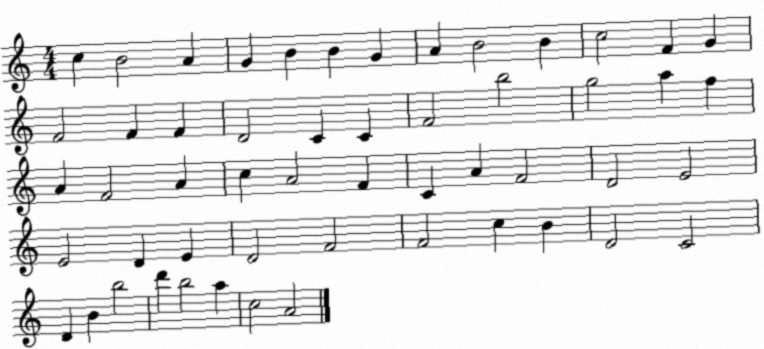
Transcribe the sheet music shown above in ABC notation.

X:1
T:
M:4/4
L:1/8
K:C
c2 B4 A2 | G2 B2 B2 G2 | A2 B4 B2 | c4 F2 G2 |
F4 F2 F2 | D4 C2 C2 | F4 b4 | g4 a2 f2 |
A2 F4 A2 | c2 A4 F2 | C2 A2 F4 | D4 E4 |
E4 D2 E2 | D4 F4 | F4 c2 B2 | D4 C4 |
D2 B2 b4 | d'2 b4 a2 | c4 A4 |]